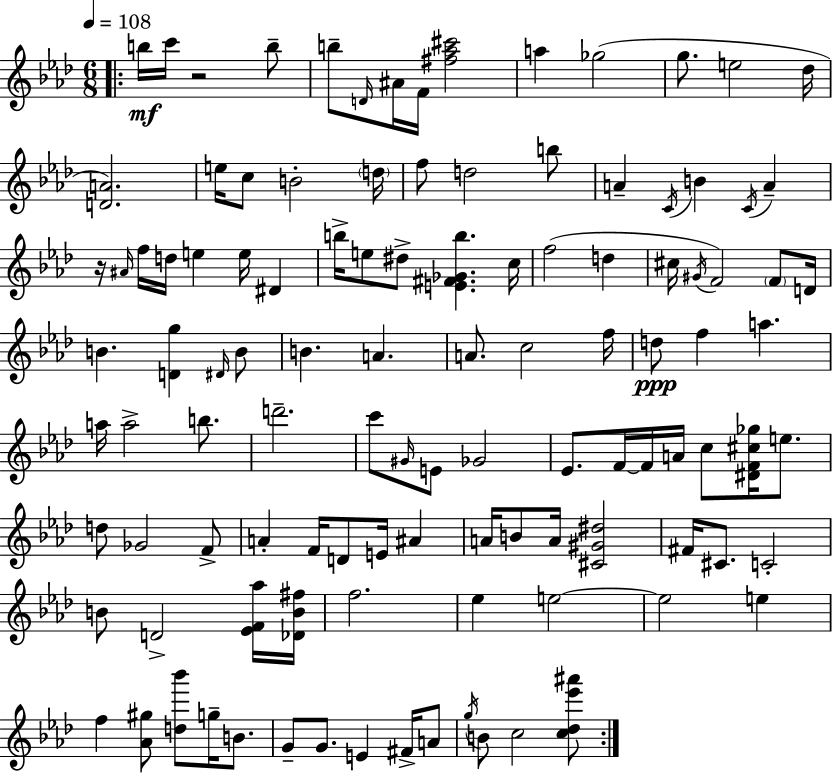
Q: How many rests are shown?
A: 2